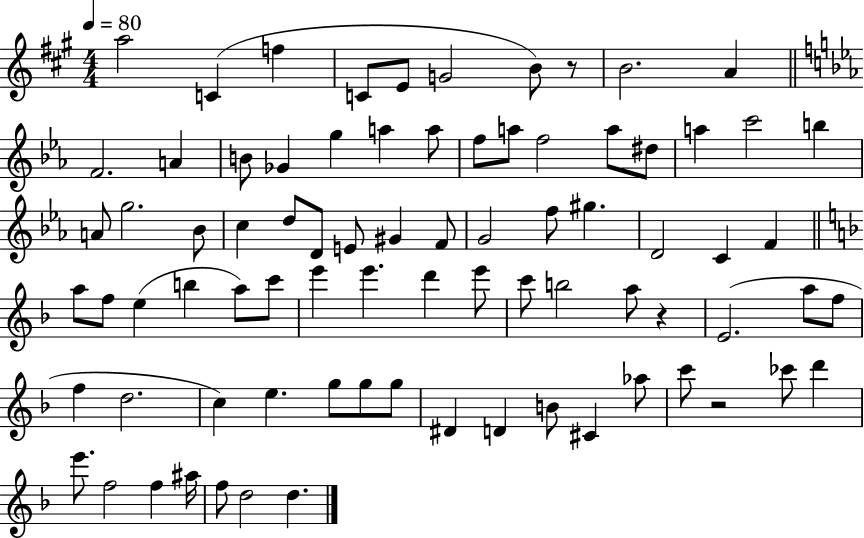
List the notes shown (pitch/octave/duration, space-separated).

A5/h C4/q F5/q C4/e E4/e G4/h B4/e R/e B4/h. A4/q F4/h. A4/q B4/e Gb4/q G5/q A5/q A5/e F5/e A5/e F5/h A5/e D#5/e A5/q C6/h B5/q A4/e G5/h. Bb4/e C5/q D5/e D4/e E4/e G#4/q F4/e G4/h F5/e G#5/q. D4/h C4/q F4/q A5/e F5/e E5/q B5/q A5/e C6/e E6/q E6/q. D6/q E6/e C6/e B5/h A5/e R/q E4/h. A5/e F5/e F5/q D5/h. C5/q E5/q. G5/e G5/e G5/e D#4/q D4/q B4/e C#4/q Ab5/e C6/e R/h Cb6/e D6/q E6/e. F5/h F5/q A#5/s F5/e D5/h D5/q.